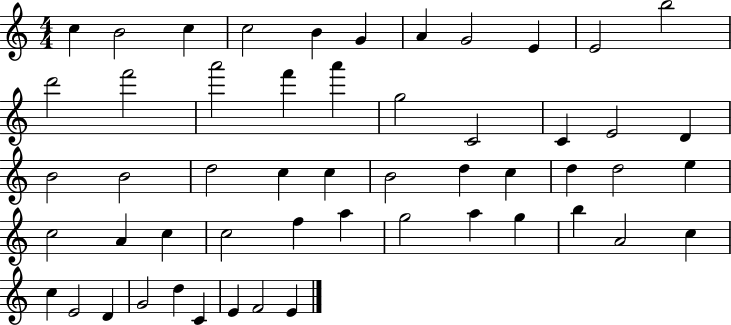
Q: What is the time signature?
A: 4/4